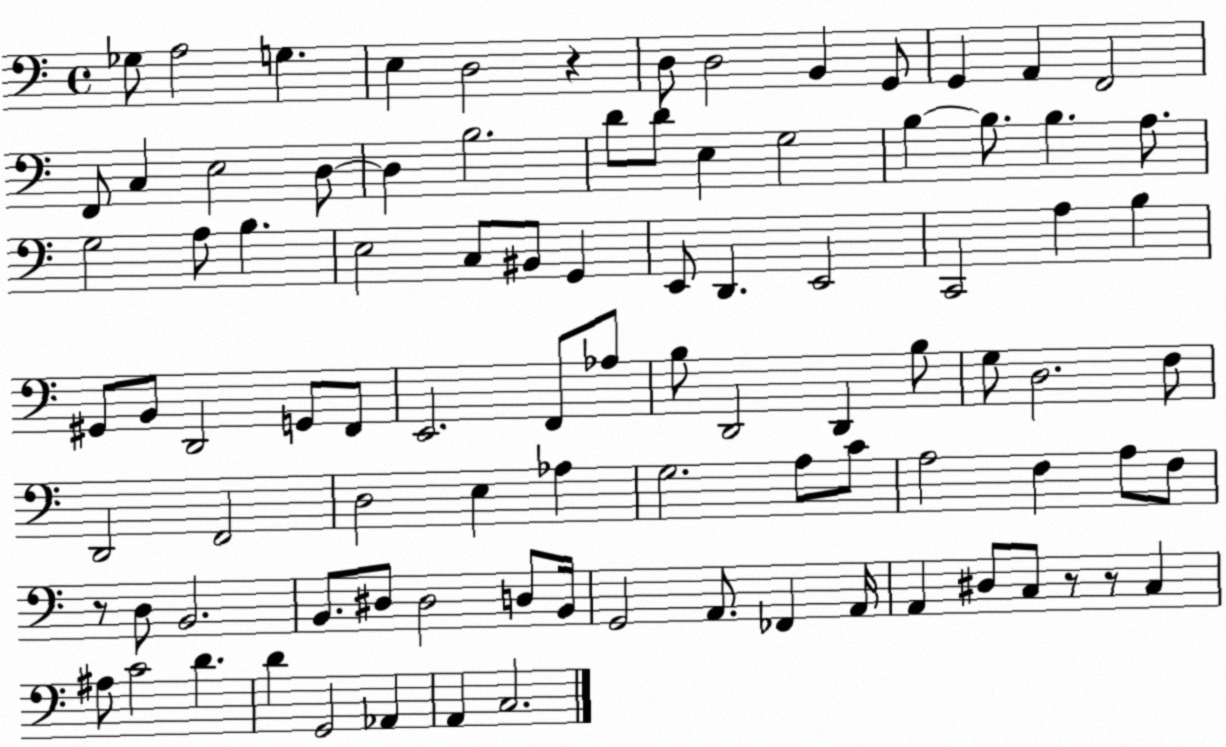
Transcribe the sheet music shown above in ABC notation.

X:1
T:
M:C
L:1/8
K:C clef=bass
_G, A,4 =G,3 | E,2 D,4 z2 | D, D,4 B,,2 G,, | G,,2 A,,2 F,,4 |
F,, C,2 E,4 D,- | D,2 B,6 | D D E,2 G,4 | B,2- B,3/2 B,3 A,3/2 |
G,4 A, B,3 | E,4 C, ^B,, G,,2 | E,, D,,3 E,,4 | C,,4 A,2 B,2 |
^G,, B,, D,,4 =G,, F,, | E,,6 F,, _A, | B, D,,4 D,,2 B, | G, D,6 F, |
D,,4 F,,4 | D,4 E,2 _A,2 | G,6 A, C | A,4 F,2 A, F, |
z D, B,,6 | B,,3/2 ^D, ^D,4 =D, B,,/2 | G,,4 A,,3/2 _F,,2 A,,/2 | A,,2 ^D, C, z z C,2 |
^A, C4 D3 | D2 G,,4 _A,,2 | A,,2 C,6 |]